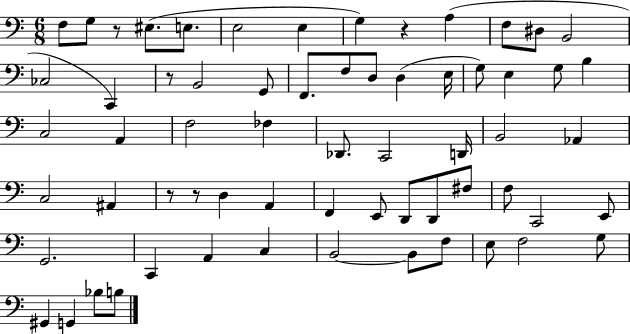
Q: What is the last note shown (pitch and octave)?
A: B3